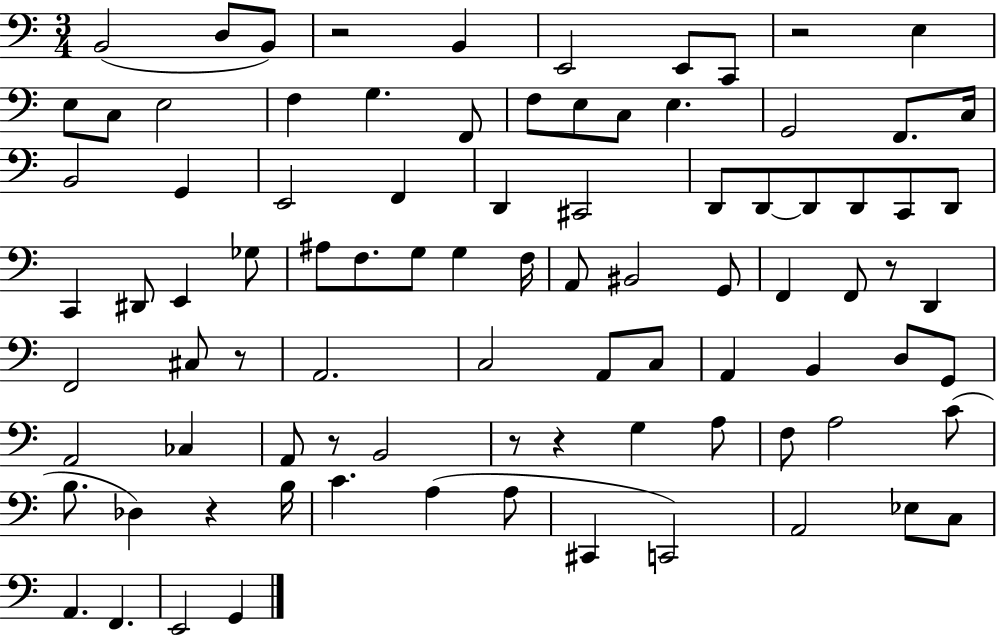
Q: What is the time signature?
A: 3/4